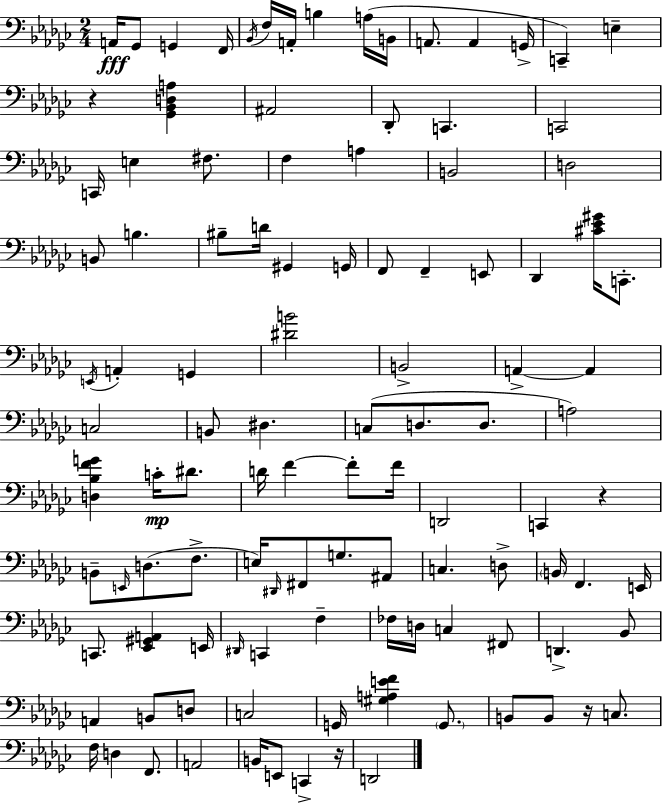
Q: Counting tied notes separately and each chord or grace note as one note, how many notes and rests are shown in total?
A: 110